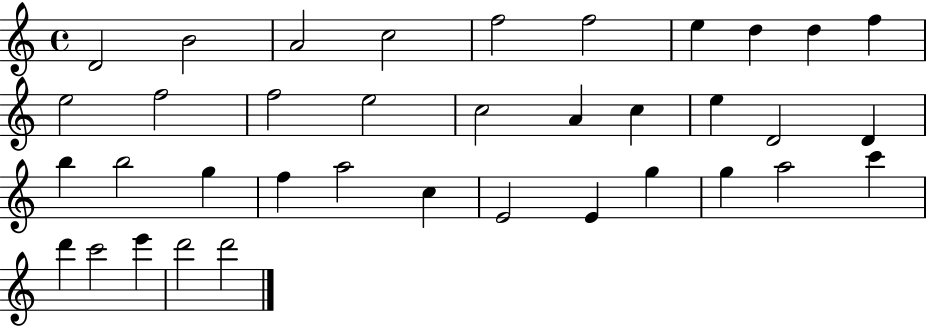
{
  \clef treble
  \time 4/4
  \defaultTimeSignature
  \key c \major
  d'2 b'2 | a'2 c''2 | f''2 f''2 | e''4 d''4 d''4 f''4 | \break e''2 f''2 | f''2 e''2 | c''2 a'4 c''4 | e''4 d'2 d'4 | \break b''4 b''2 g''4 | f''4 a''2 c''4 | e'2 e'4 g''4 | g''4 a''2 c'''4 | \break d'''4 c'''2 e'''4 | d'''2 d'''2 | \bar "|."
}